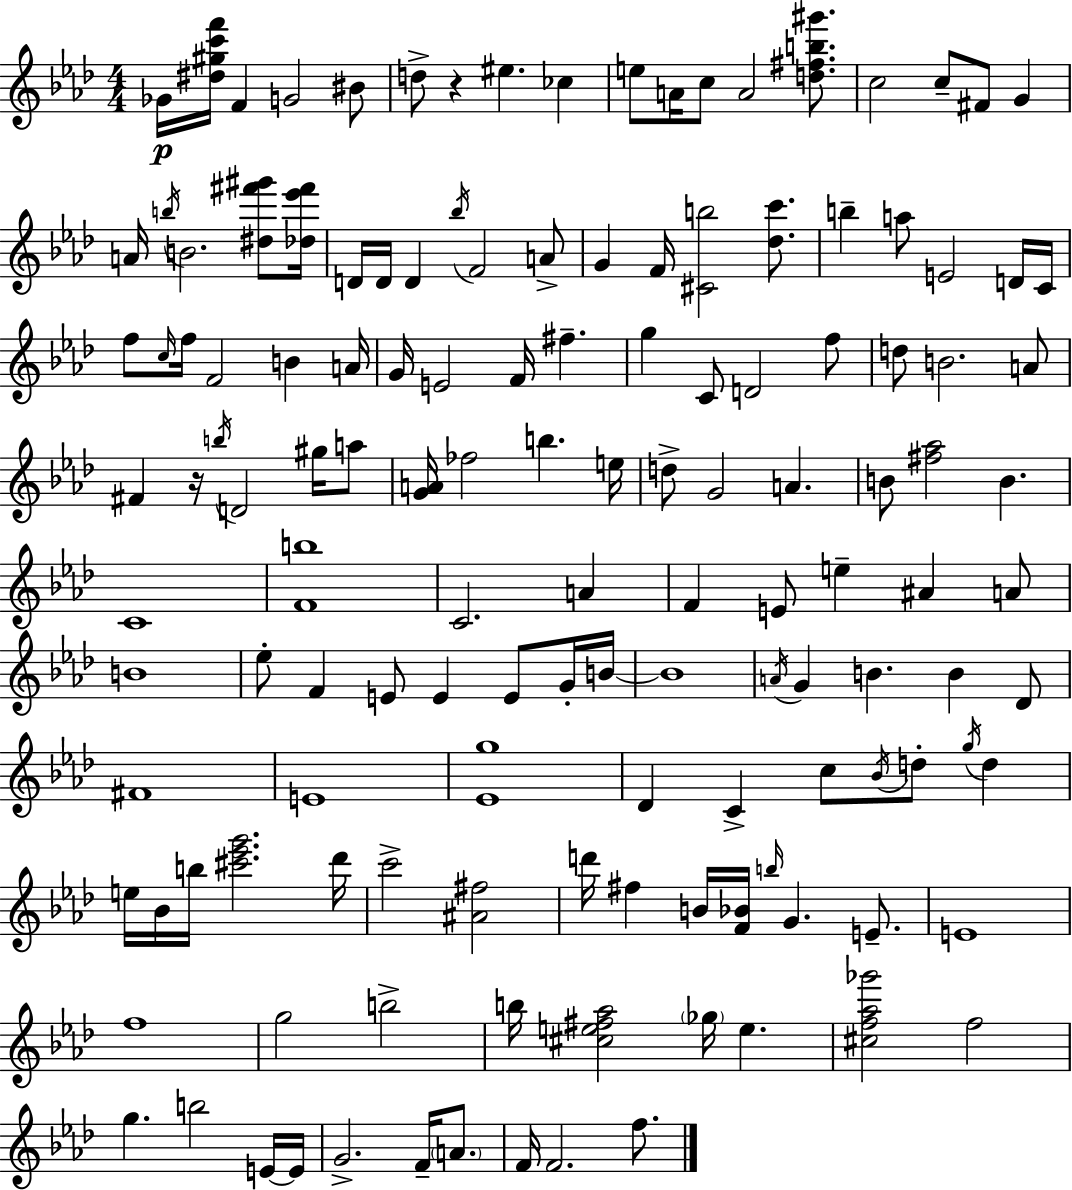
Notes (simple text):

Gb4/s [D#5,G#5,C6,F6]/s F4/q G4/h B#4/e D5/e R/q E#5/q. Cb5/q E5/e A4/s C5/e A4/h [D5,F#5,B5,G#6]/e. C5/h C5/e F#4/e G4/q A4/s {B5/s} B4/h. [D#5,F#6,G#6]/e [Db5,Eb6,F#6]/s D4/s D4/s D4/q {Bb5/s} F4/h A4/e G4/q F4/s [C#4,B5]/h [Db5,C6]/e. B5/q A5/e E4/h D4/s C4/s F5/e {C5/s} F5/s F4/h B4/q A4/s G4/s E4/h F4/s F#5/q. G5/q C4/e D4/h F5/e D5/e B4/h. A4/e F#4/q R/s {B5/s} D4/h G#5/s A5/e [G4,A4]/s Fb5/h B5/q. E5/s D5/e G4/h A4/q. B4/e [F#5,Ab5]/h B4/q. C4/w [F4,B5]/w C4/h. A4/q F4/q E4/e E5/q A#4/q A4/e B4/w Eb5/e F4/q E4/e E4/q E4/e G4/s B4/s B4/w {A4/s} G4/q B4/q. B4/q Db4/e F#4/w E4/w [Eb4,G5]/w Db4/q C4/q C5/e {Bb4/s} D5/e {G5/s} D5/q E5/s Bb4/s B5/s [C#6,Eb6,G6]/h. Db6/s C6/h [A#4,F#5]/h D6/s F#5/q B4/s [F4,Bb4]/s {B5/s} G4/q. E4/e. E4/w F5/w G5/h B5/h B5/s [C#5,E5,F#5,Ab5]/h Gb5/s E5/q. [C#5,F5,Ab5,Gb6]/h F5/h G5/q. B5/h E4/s E4/s G4/h. F4/s A4/e. F4/s F4/h. F5/e.